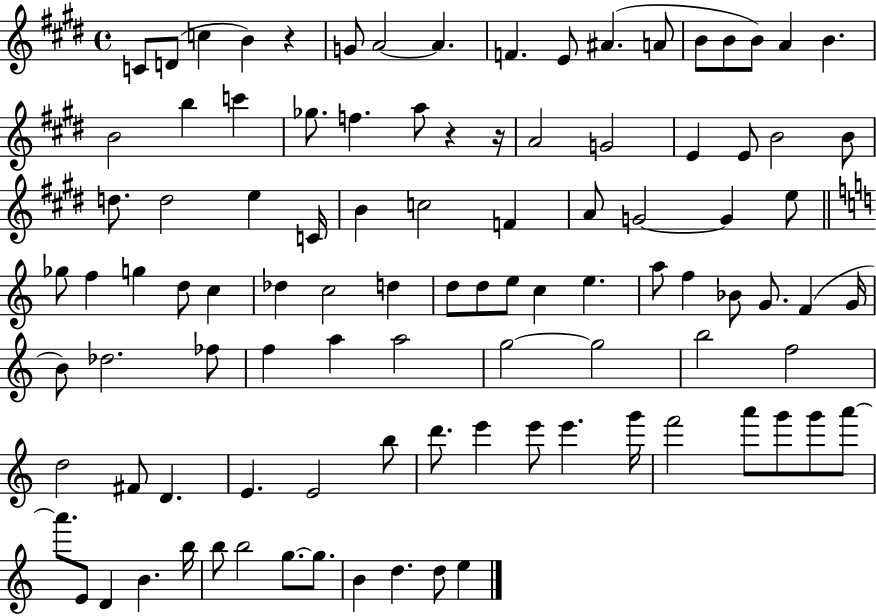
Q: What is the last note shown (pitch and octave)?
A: E5